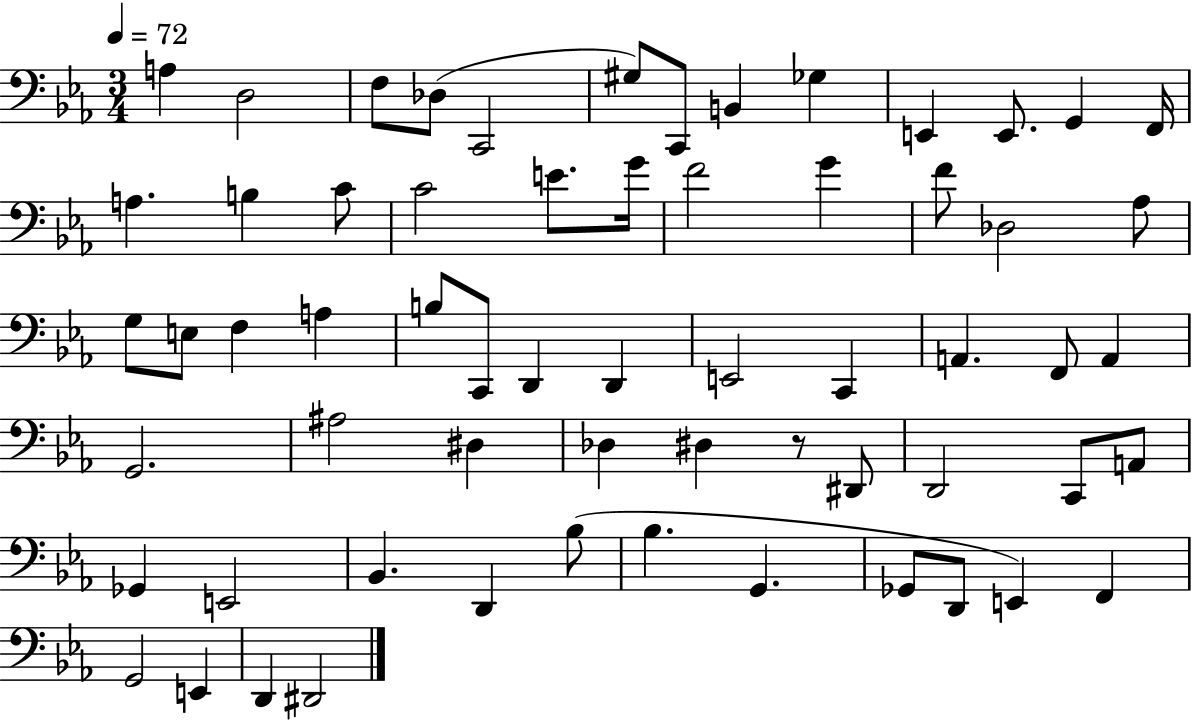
X:1
T:
M:3/4
L:1/8
Q:1/4=72
K:Eb clef=bass
=A,2 D,4 | F, (_D, C,,4 | ^G,) C,, =B,,2 _G,2 | =E,,2 =E,,3/2 G,,2 F,,/2 |
=A,3 =B,2 C | C4 =E3/2 G/2 | F4 G2 | F _D,4 A, |
G, =E, F,2 =A,2 | =B, C,, D,,2 D,,2 | =E,,4 C,,2 | =A,,3 F,, =A,,2 |
G,,6 | ^A,4 ^D,2 | _D,2 ^D,2 z ^D,, | D,,4 C,, =A,, |
_G,,2 =E,,4 | B,,3 D,,2 (B, | B,3 G,,3 | _G,, D,, =E,,2) F,,2 |
G,,4 =E,,2 | D,,2 ^D,,4 |]